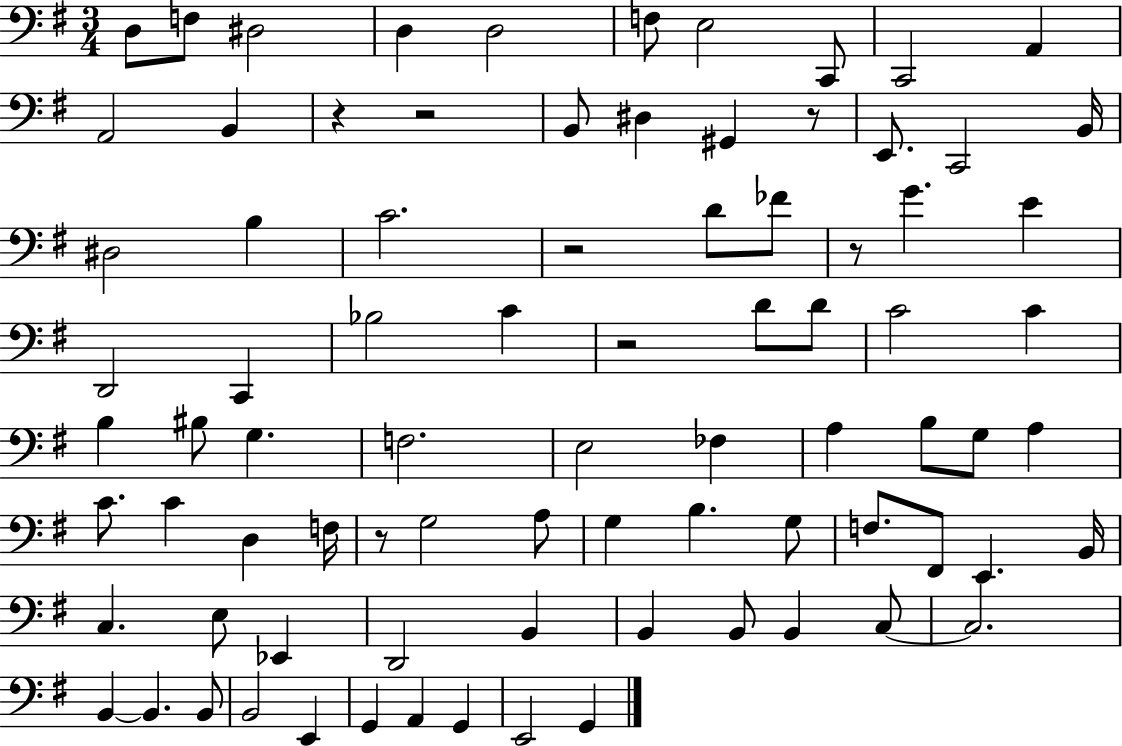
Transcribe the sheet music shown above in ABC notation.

X:1
T:
M:3/4
L:1/8
K:G clef=bass
D, =F, ^D,4 | D,2 D,4 | =F, E,4 C,, | C,,4 A,,2 |
A,,4 B,,2 | z2 z4 | B,, ^D,2 ^G,,2 z | E,,3/2 C,,4 B,,/2 |
^D,4 B,2 | C6 | z4 D _F | z G3 E2 |
D,,4 C,,2 | _B,4 C2 | z4 D D | C4 C2 |
B,2 ^B, G,3 | =F,6 | E,4 _F,2 | A,2 B, G, A,2 |
C3/2 C2 D,2 =F,/2 | z G,4 A, | G,2 B,3 G, | =F,3/2 ^F,, E,,3 B,,/2 |
C,3 E, _E,,2 | D,,4 B,,2 | B,,2 B,, B,,2 C,- | C,6 |
B,,2- B,,3 B,, | B,,4 E,,2 | G,,2 A,,2 G,,2 | E,,4 G,,2 |]